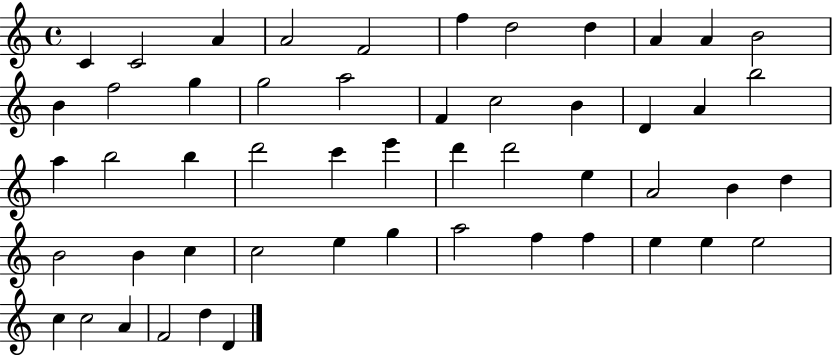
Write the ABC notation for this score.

X:1
T:
M:C
L:1/8
K:C
C2 C4 A2 | A4 F4 | f2 d4 d2 | A2 A2 B4 |
B2 f4 g2 | g4 a4 | F2 c4 B2 | D2 A2 b4 |
a2 b4 b2 | d'4 c'2 e'2 | d'2 d'4 e2 | A4 B2 d2 |
B4 B2 c2 | c4 e2 g2 | a4 f2 f2 | e2 e2 e4 |
c2 c4 A2 | F4 d2 D2 |]